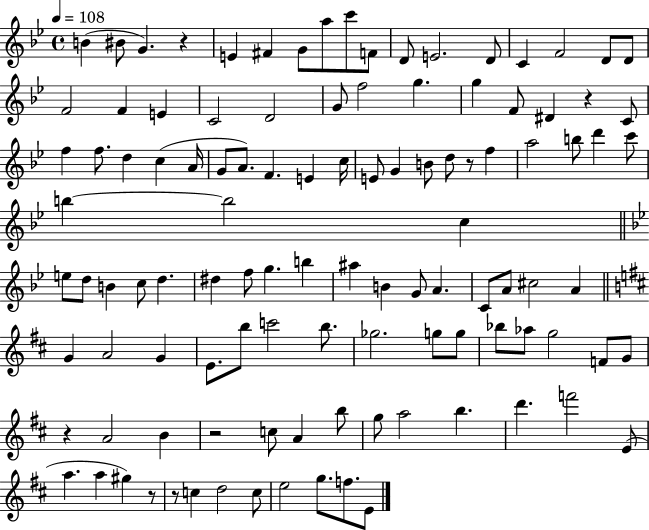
{
  \clef treble
  \time 4/4
  \defaultTimeSignature
  \key bes \major
  \tempo 4 = 108
  b'4( bis'8 g'4.) r4 | e'4 fis'4 g'8 a''8 c'''8 f'8 | d'8 e'2. d'8 | c'4 f'2 d'8 d'8 | \break f'2 f'4 e'4 | c'2 d'2 | g'8 f''2 g''4. | g''4 f'8 dis'4 r4 c'8 | \break f''4 f''8. d''4 c''4( a'16 | g'8 a'8.) f'4. e'4 c''16 | e'8 g'4 b'8 d''8 r8 f''4 | a''2 b''8 d'''4 c'''8 | \break b''4~ b''2 c''4 | \bar "||" \break \key bes \major e''8 d''8 b'4 c''8 d''4. | dis''4 f''8 g''4. b''4 | ais''4 b'4 g'8 a'4. | c'8 a'8 cis''2 a'4 | \break \bar "||" \break \key d \major g'4 a'2 g'4 | e'8. b''8 c'''2 b''8. | ges''2. g''8 g''8 | bes''8 aes''8 g''2 f'8 g'8 | \break r4 a'2 b'4 | r2 c''8 a'4 b''8 | g''8 a''2 b''4. | d'''4. f'''2 e'8( | \break a''4. a''4 gis''4) r8 | r8 c''4 d''2 c''8 | e''2 g''8. f''8. e'8 | \bar "|."
}